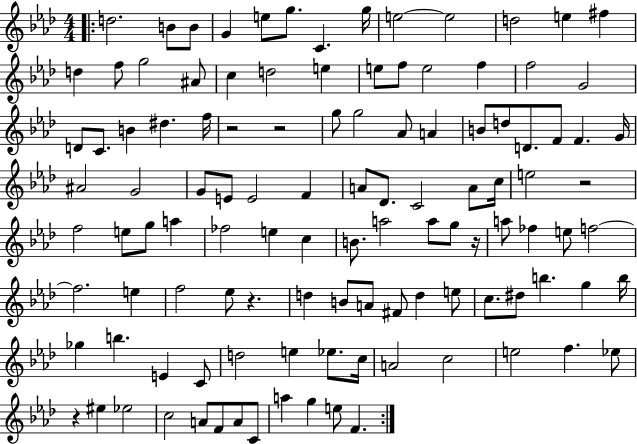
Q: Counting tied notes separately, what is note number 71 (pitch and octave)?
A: F5